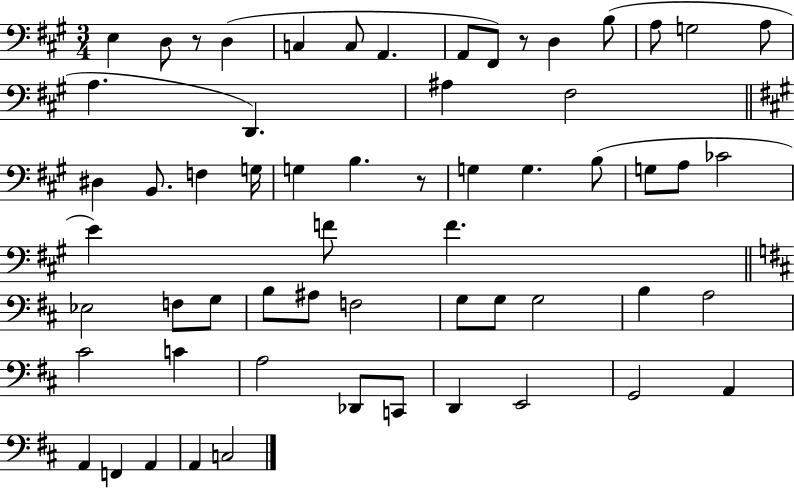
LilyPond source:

{
  \clef bass
  \numericTimeSignature
  \time 3/4
  \key a \major
  e4 d8 r8 d4( | c4 c8 a,4. | a,8 fis,8) r8 d4 b8( | a8 g2 a8 | \break a4. d,4.) | ais4 fis2 | \bar "||" \break \key a \major dis4 b,8. f4 g16 | g4 b4. r8 | g4 g4. b8( | g8 a8 ces'2 | \break e'4) f'8 f'4. | \bar "||" \break \key d \major ees2 f8 g8 | b8 ais8 f2 | g8 g8 g2 | b4 a2 | \break cis'2 c'4 | a2 des,8 c,8 | d,4 e,2 | g,2 a,4 | \break a,4 f,4 a,4 | a,4 c2 | \bar "|."
}